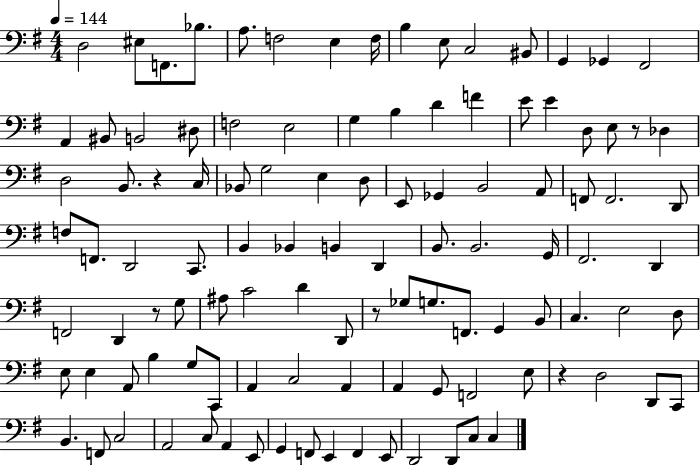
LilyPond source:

{
  \clef bass
  \numericTimeSignature
  \time 4/4
  \key g \major
  \tempo 4 = 144
  d2 eis8 f,8. bes8. | a8. f2 e4 f16 | b4 e8 c2 bis,8 | g,4 ges,4 fis,2 | \break a,4 bis,8 b,2 dis8 | f2 e2 | g4 b4 d'4 f'4 | e'8 e'4 d8 e8 r8 des4 | \break d2 b,8. r4 c16 | bes,8 g2 e4 d8 | e,8 ges,4 b,2 a,8 | f,8 f,2. d,8 | \break f8 f,8. d,2 c,8. | b,4 bes,4 b,4 d,4 | b,8. b,2. g,16 | fis,2. d,4 | \break f,2 d,4 r8 g8 | ais8 c'2 d'4 d,8 | r8 ges8 g8. f,8. g,4 b,8 | c4. e2 d8 | \break e8 e4 a,8 b4 g8 c,8 | a,4 c2 a,4 | a,4 g,8 f,2 e8 | r4 d2 d,8 c,8 | \break b,4. f,8 c2 | a,2 c8 a,4 e,8 | g,4 f,8 e,4 f,4 e,8 | d,2 d,8 c8 c4 | \break \bar "|."
}